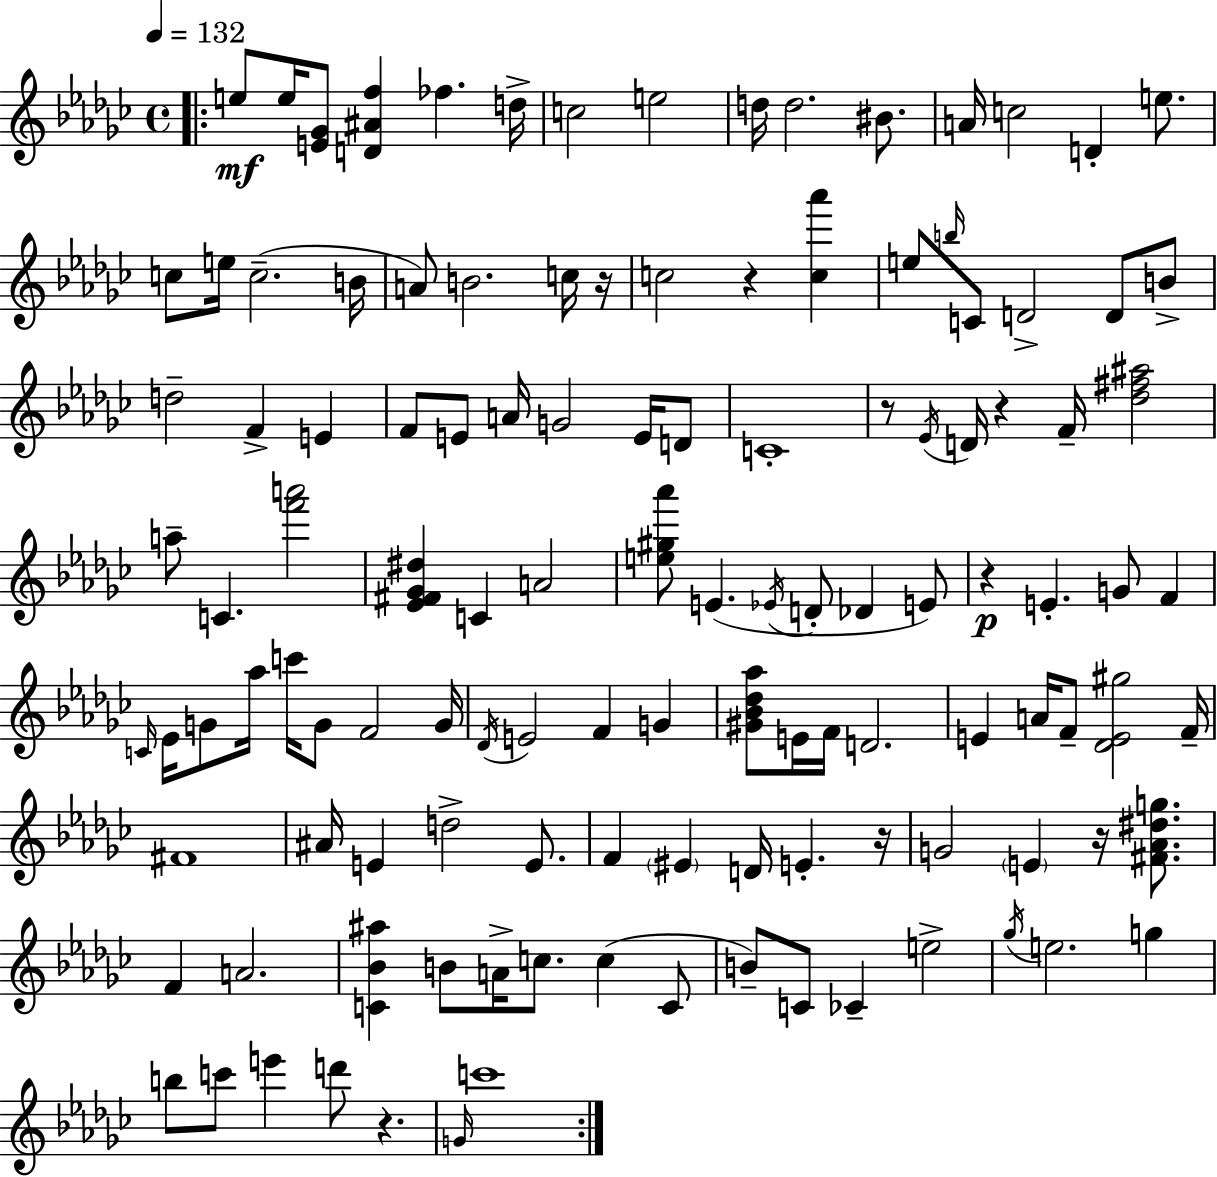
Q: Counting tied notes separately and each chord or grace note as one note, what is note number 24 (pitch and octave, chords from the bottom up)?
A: [C5,Ab6]